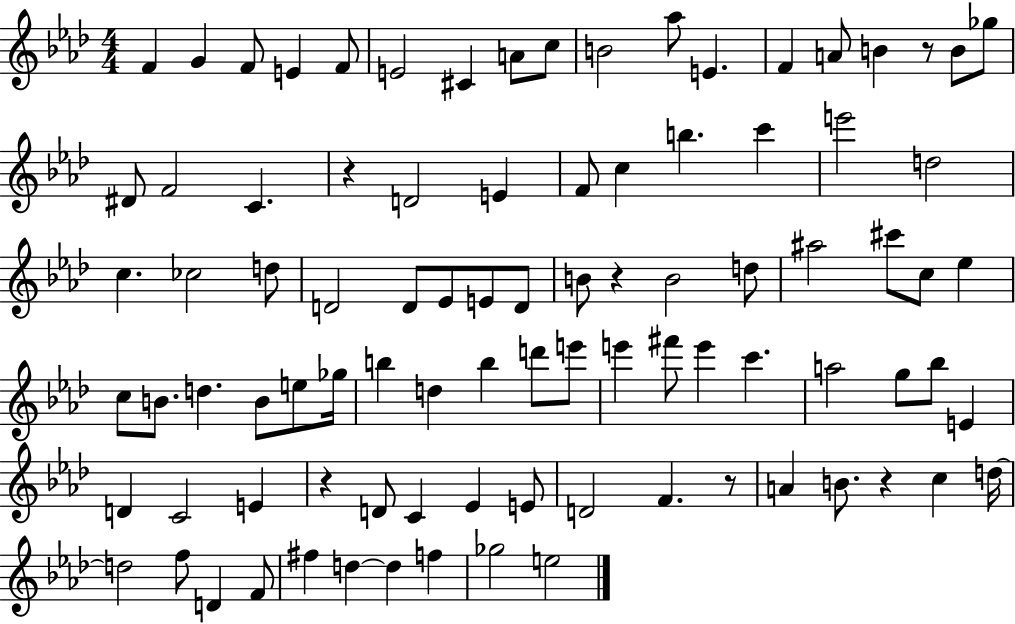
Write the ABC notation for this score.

X:1
T:
M:4/4
L:1/8
K:Ab
F2 G2 F =E2 F | =E4 ^C2 =A =c | =B4 a =E3 | F2 =A =B2 z =B _g |
^D F4 C3 | z2 =D4 =E2 | F c2 =b3 c'2 | =e'4 =d4 |
c3 _c4 =d | =D4 =D E =E =D | =B z2 =B4 =d | ^a4 ^c' =c e2 |
c =B3/2 =d3 =B =e _g/2 | =b2 =d2 =b2 =d' =e' | =e'2 ^f' =e'2 c'3 | =a4 g b =E2 |
=D2 C4 =E2 | z2 =D C2 E2 =E | =D4 F3 z | =A2 =B3/2 z2 c2 =d/2- |
=d4 f =D2 F | ^f2 =d2- =d2 =f2 | _g4 =e4 |]